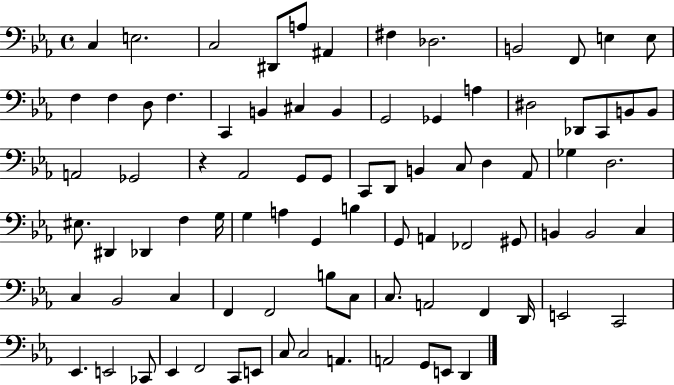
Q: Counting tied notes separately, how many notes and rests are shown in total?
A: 85